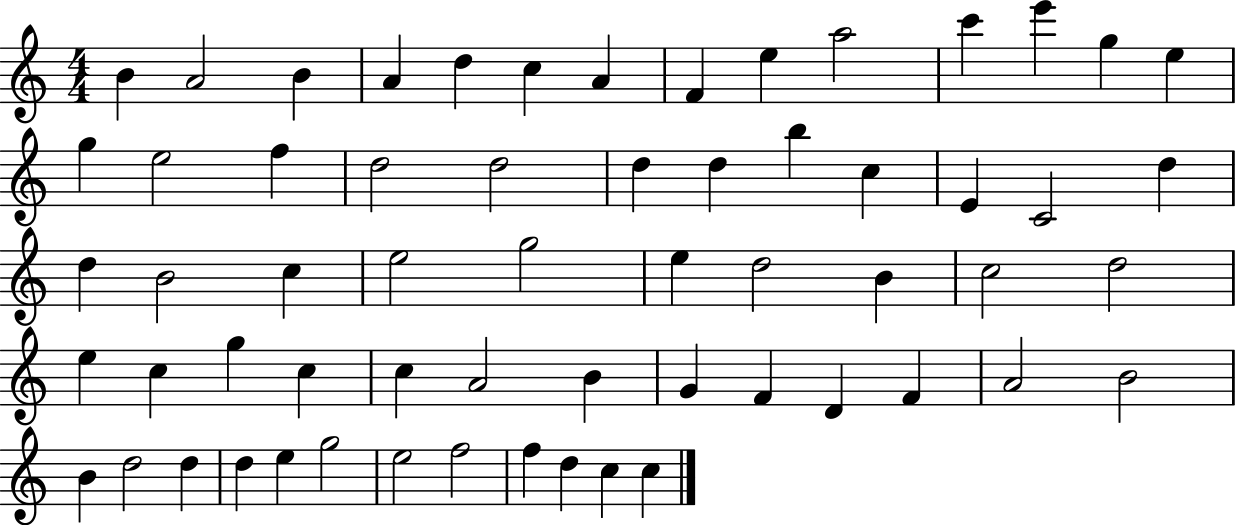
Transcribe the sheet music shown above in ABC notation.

X:1
T:
M:4/4
L:1/8
K:C
B2 A4 B2 | A2 d2 c2 A2 | F2 e2 a4 | c'2 e'2 g2 e2 |
g2 e4 f2 | d4 d4 | d2 d2 b2 c2 | E2 C4 d2 |
d2 B4 c2 | e4 g4 | e2 d4 B2 | c4 d4 |
e2 c2 g2 c2 | c2 A4 B2 | G2 F2 D2 F2 | A4 B4 |
B2 d4 d2 | d2 e2 g4 | e4 f4 | f2 d2 c2 c2 |]